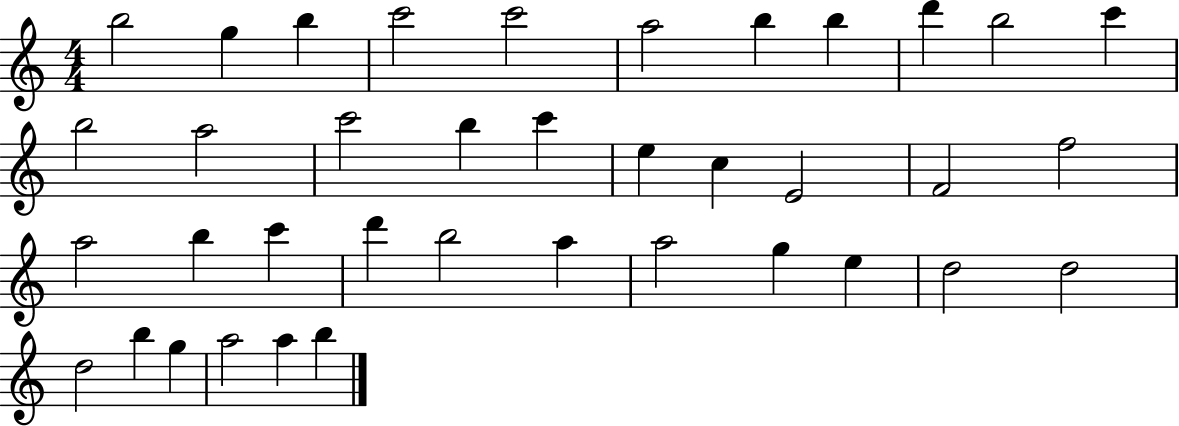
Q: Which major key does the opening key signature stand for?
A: C major